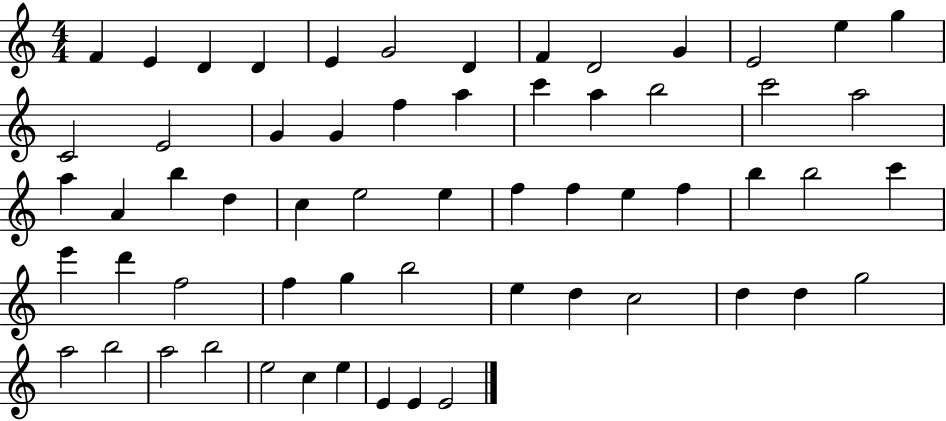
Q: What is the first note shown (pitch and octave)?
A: F4